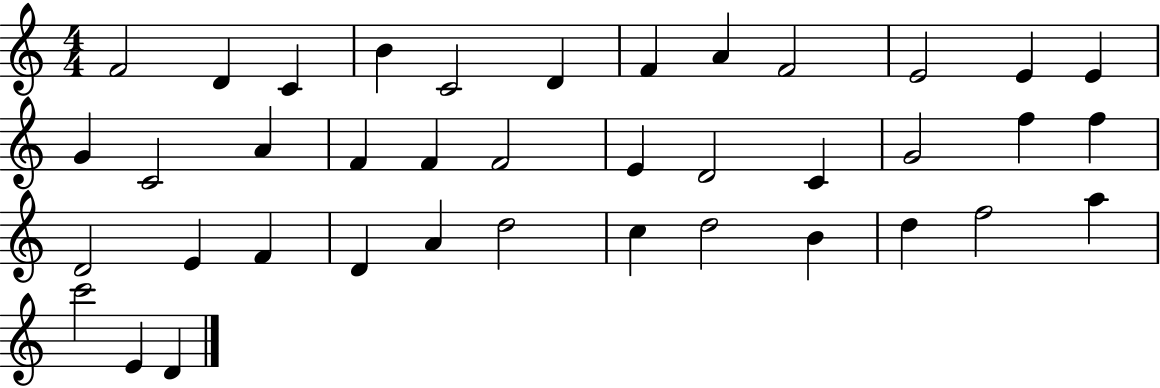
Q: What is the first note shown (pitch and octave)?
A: F4